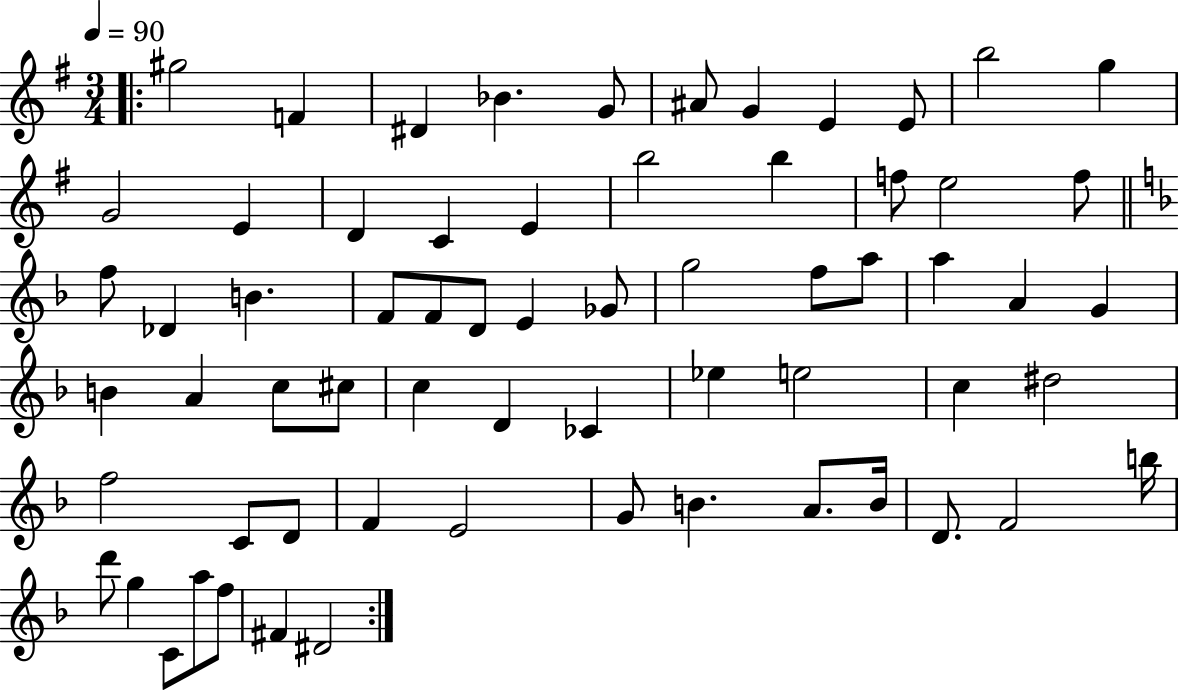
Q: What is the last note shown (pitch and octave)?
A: D#4